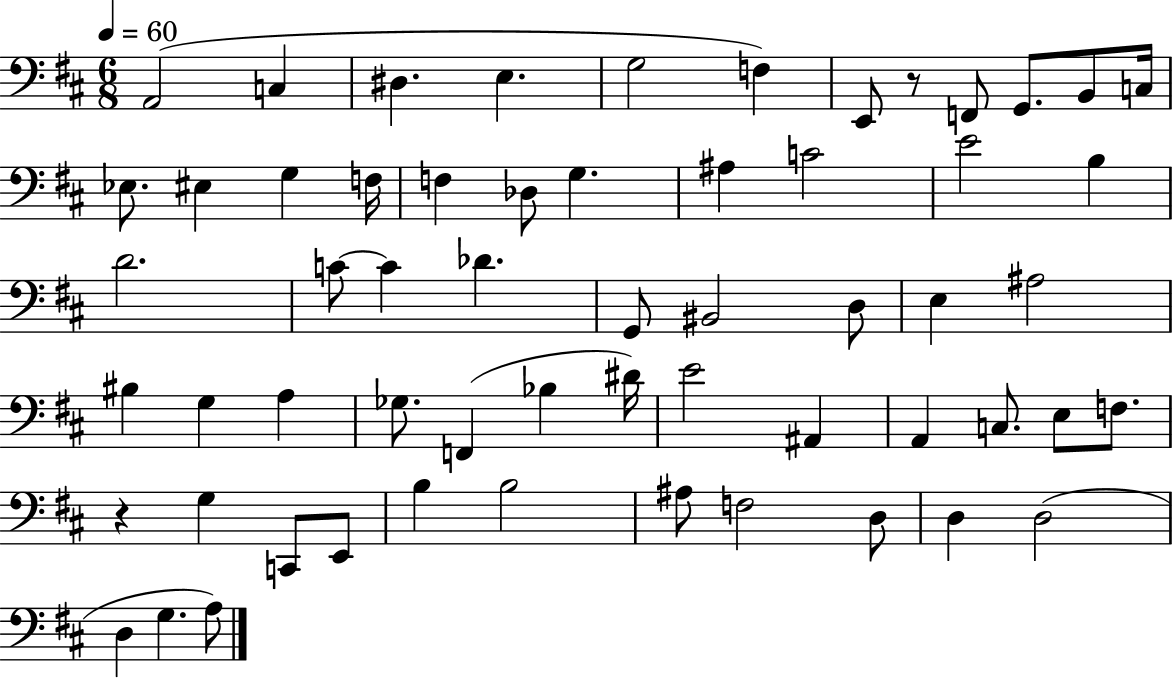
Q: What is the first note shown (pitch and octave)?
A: A2